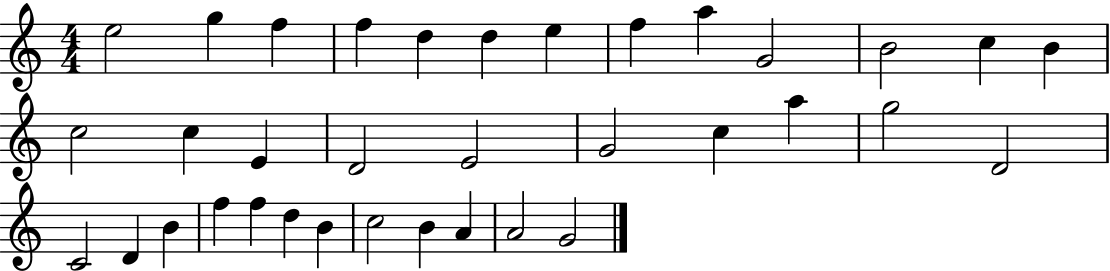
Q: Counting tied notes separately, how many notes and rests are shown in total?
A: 35